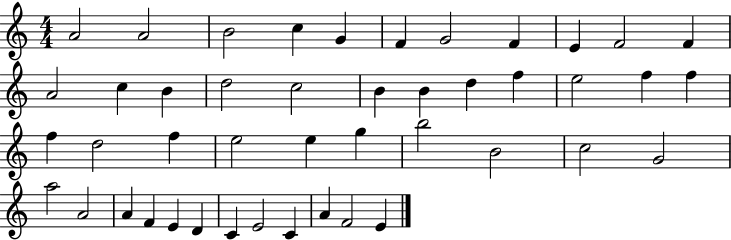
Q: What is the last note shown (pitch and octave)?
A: E4